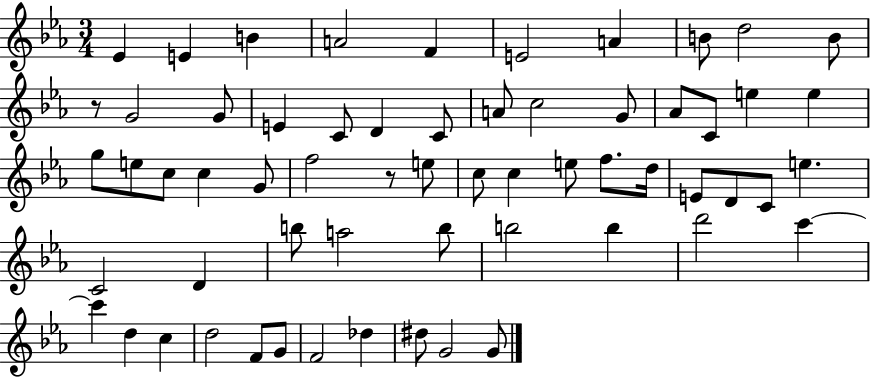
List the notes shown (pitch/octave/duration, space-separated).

Eb4/q E4/q B4/q A4/h F4/q E4/h A4/q B4/e D5/h B4/e R/e G4/h G4/e E4/q C4/e D4/q C4/e A4/e C5/h G4/e Ab4/e C4/e E5/q E5/q G5/e E5/e C5/e C5/q G4/e F5/h R/e E5/e C5/e C5/q E5/e F5/e. D5/s E4/e D4/e C4/e E5/q. C4/h D4/q B5/e A5/h B5/e B5/h B5/q D6/h C6/q C6/q D5/q C5/q D5/h F4/e G4/e F4/h Db5/q D#5/e G4/h G4/e